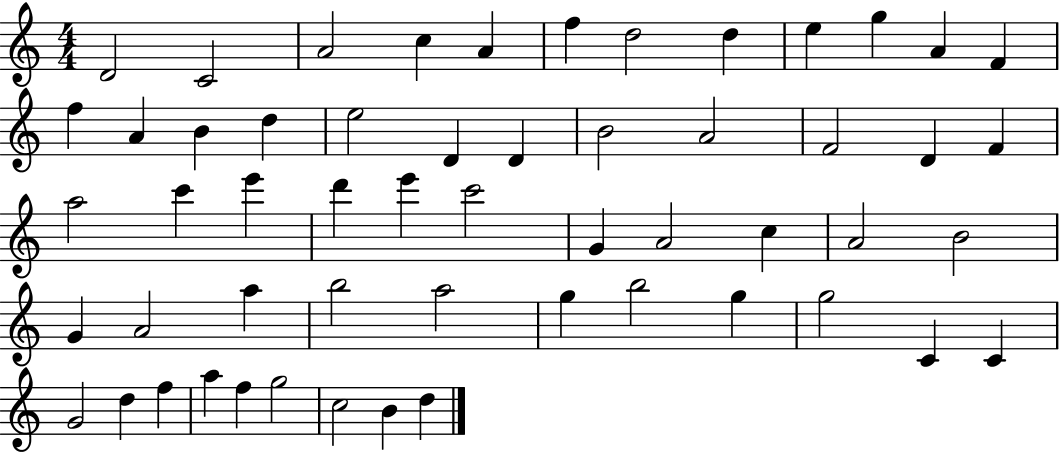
{
  \clef treble
  \numericTimeSignature
  \time 4/4
  \key c \major
  d'2 c'2 | a'2 c''4 a'4 | f''4 d''2 d''4 | e''4 g''4 a'4 f'4 | \break f''4 a'4 b'4 d''4 | e''2 d'4 d'4 | b'2 a'2 | f'2 d'4 f'4 | \break a''2 c'''4 e'''4 | d'''4 e'''4 c'''2 | g'4 a'2 c''4 | a'2 b'2 | \break g'4 a'2 a''4 | b''2 a''2 | g''4 b''2 g''4 | g''2 c'4 c'4 | \break g'2 d''4 f''4 | a''4 f''4 g''2 | c''2 b'4 d''4 | \bar "|."
}